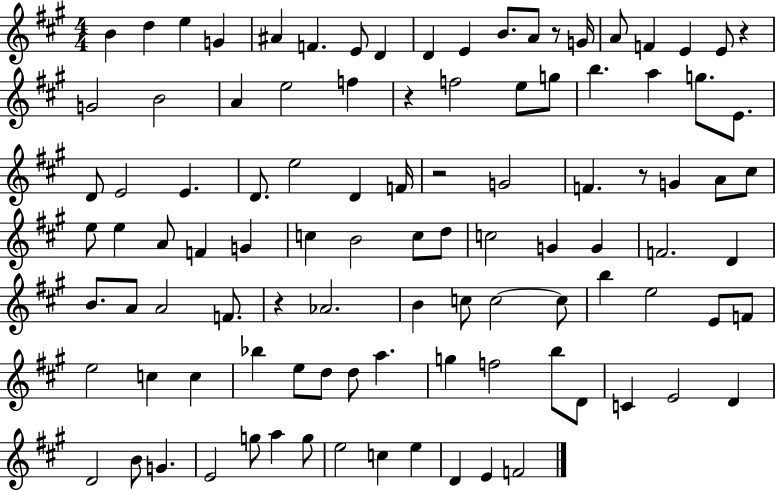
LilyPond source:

{
  \clef treble
  \numericTimeSignature
  \time 4/4
  \key a \major
  b'4 d''4 e''4 g'4 | ais'4 f'4. e'8 d'4 | d'4 e'4 b'8. a'8 r8 g'16 | a'8 f'4 e'4 e'8 r4 | \break g'2 b'2 | a'4 e''2 f''4 | r4 f''2 e''8 g''8 | b''4. a''4 g''8. e'8. | \break d'8 e'2 e'4. | d'8. e''2 d'4 f'16 | r2 g'2 | f'4. r8 g'4 a'8 cis''8 | \break e''8 e''4 a'8 f'4 g'4 | c''4 b'2 c''8 d''8 | c''2 g'4 g'4 | f'2. d'4 | \break b'8. a'8 a'2 f'8. | r4 aes'2. | b'4 c''8 c''2~ c''8 | b''4 e''2 e'8 f'8 | \break e''2 c''4 c''4 | bes''4 e''8 d''8 d''8 a''4. | g''4 f''2 b''8 d'8 | c'4 e'2 d'4 | \break d'2 b'8 g'4. | e'2 g''8 a''4 g''8 | e''2 c''4 e''4 | d'4 e'4 f'2 | \break \bar "|."
}